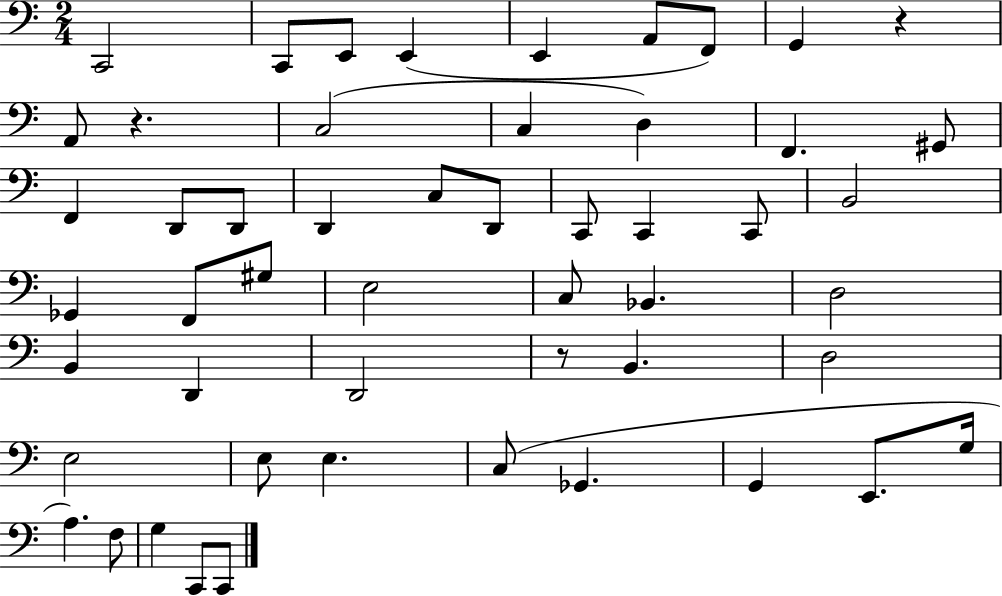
{
  \clef bass
  \numericTimeSignature
  \time 2/4
  \key c \major
  c,2 | c,8 e,8 e,4( | e,4 a,8 f,8) | g,4 r4 | \break a,8 r4. | c2( | c4 d4) | f,4. gis,8 | \break f,4 d,8 d,8 | d,4 c8 d,8 | c,8 c,4 c,8 | b,2 | \break ges,4 f,8 gis8 | e2 | c8 bes,4. | d2 | \break b,4 d,4 | d,2 | r8 b,4. | d2 | \break e2 | e8 e4. | c8( ges,4. | g,4 e,8. g16 | \break a4.) f8 | g4 c,8 c,8 | \bar "|."
}